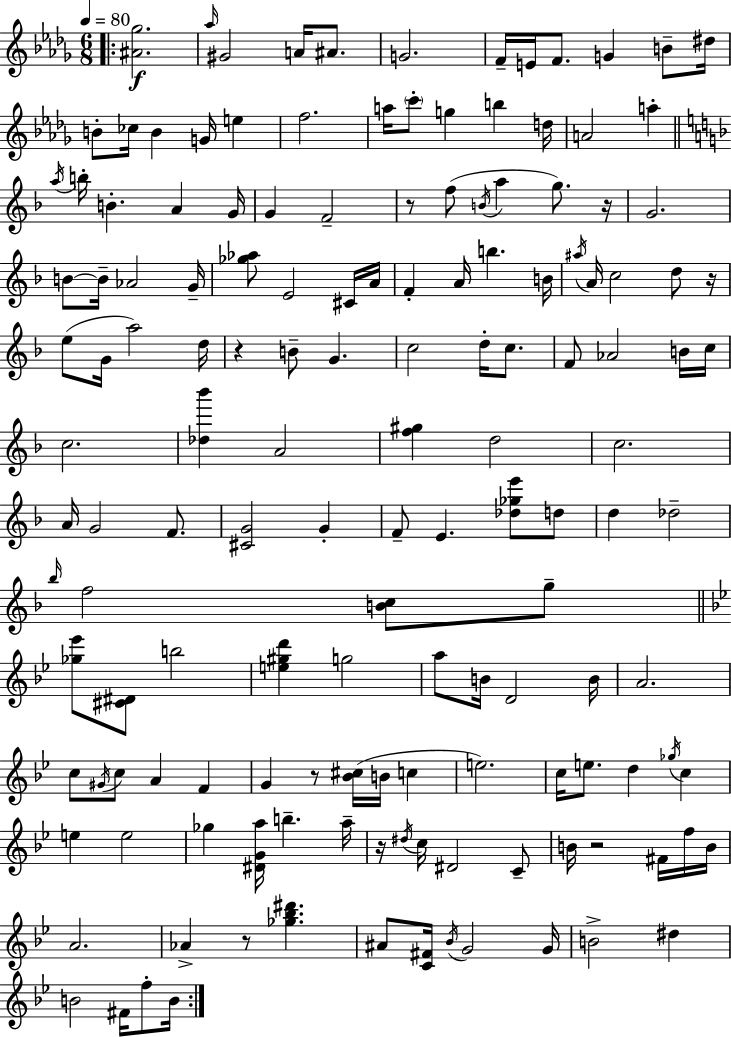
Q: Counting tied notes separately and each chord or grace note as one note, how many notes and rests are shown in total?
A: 148